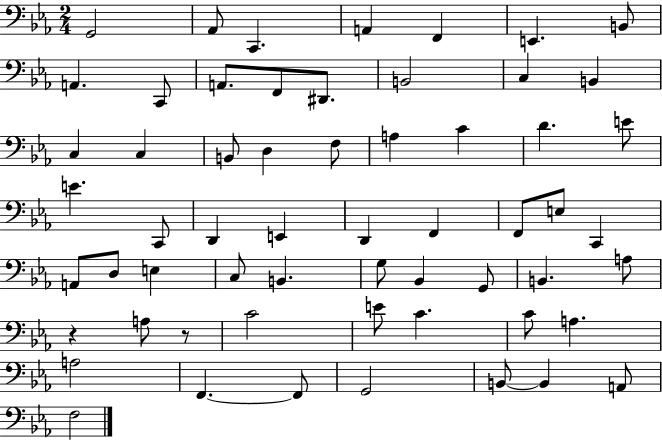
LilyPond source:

{
  \clef bass
  \numericTimeSignature
  \time 2/4
  \key ees \major
  g,2 | aes,8 c,4. | a,4 f,4 | e,4. b,8 | \break a,4. c,8 | a,8. f,8 dis,8. | b,2 | c4 b,4 | \break c4 c4 | b,8 d4 f8 | a4 c'4 | d'4. e'8 | \break e'4. c,8 | d,4 e,4 | d,4 f,4 | f,8 e8 c,4 | \break a,8 d8 e4 | c8 b,4. | g8 bes,4 g,8 | b,4. a8 | \break r4 a8 r8 | c'2 | e'8 c'4. | c'8 a4. | \break a2 | f,4.~ f,8 | g,2 | b,8~ b,4 a,8 | \break f2 | \bar "|."
}